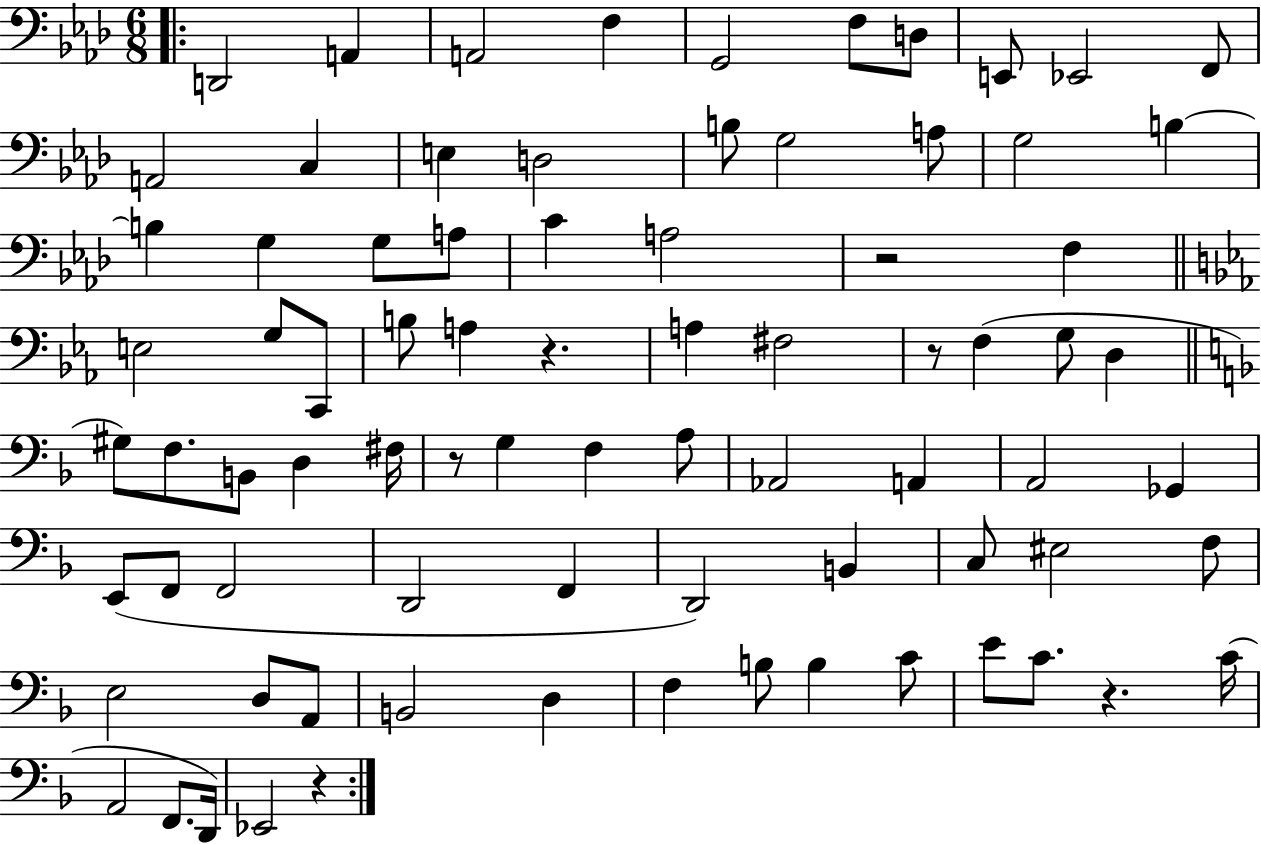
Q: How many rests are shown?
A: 6